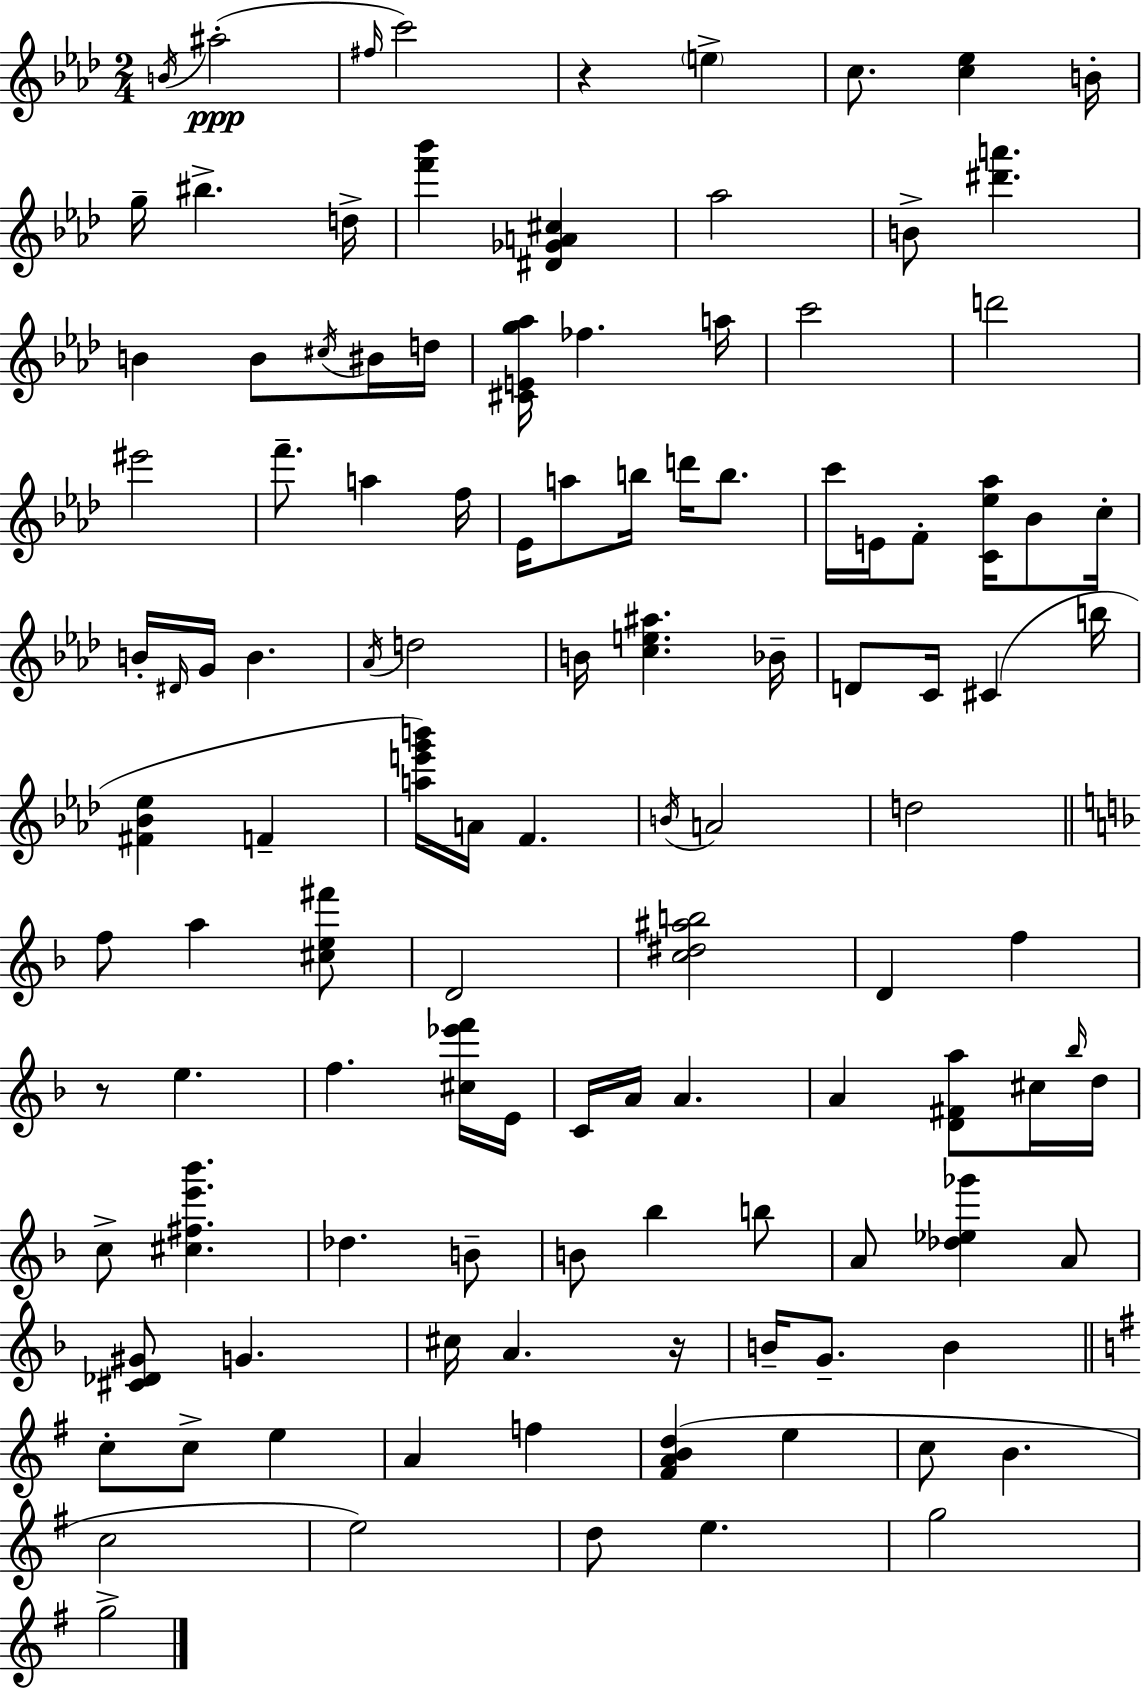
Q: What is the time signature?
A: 2/4